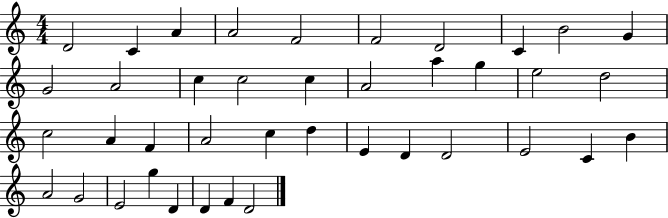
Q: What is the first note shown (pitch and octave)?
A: D4